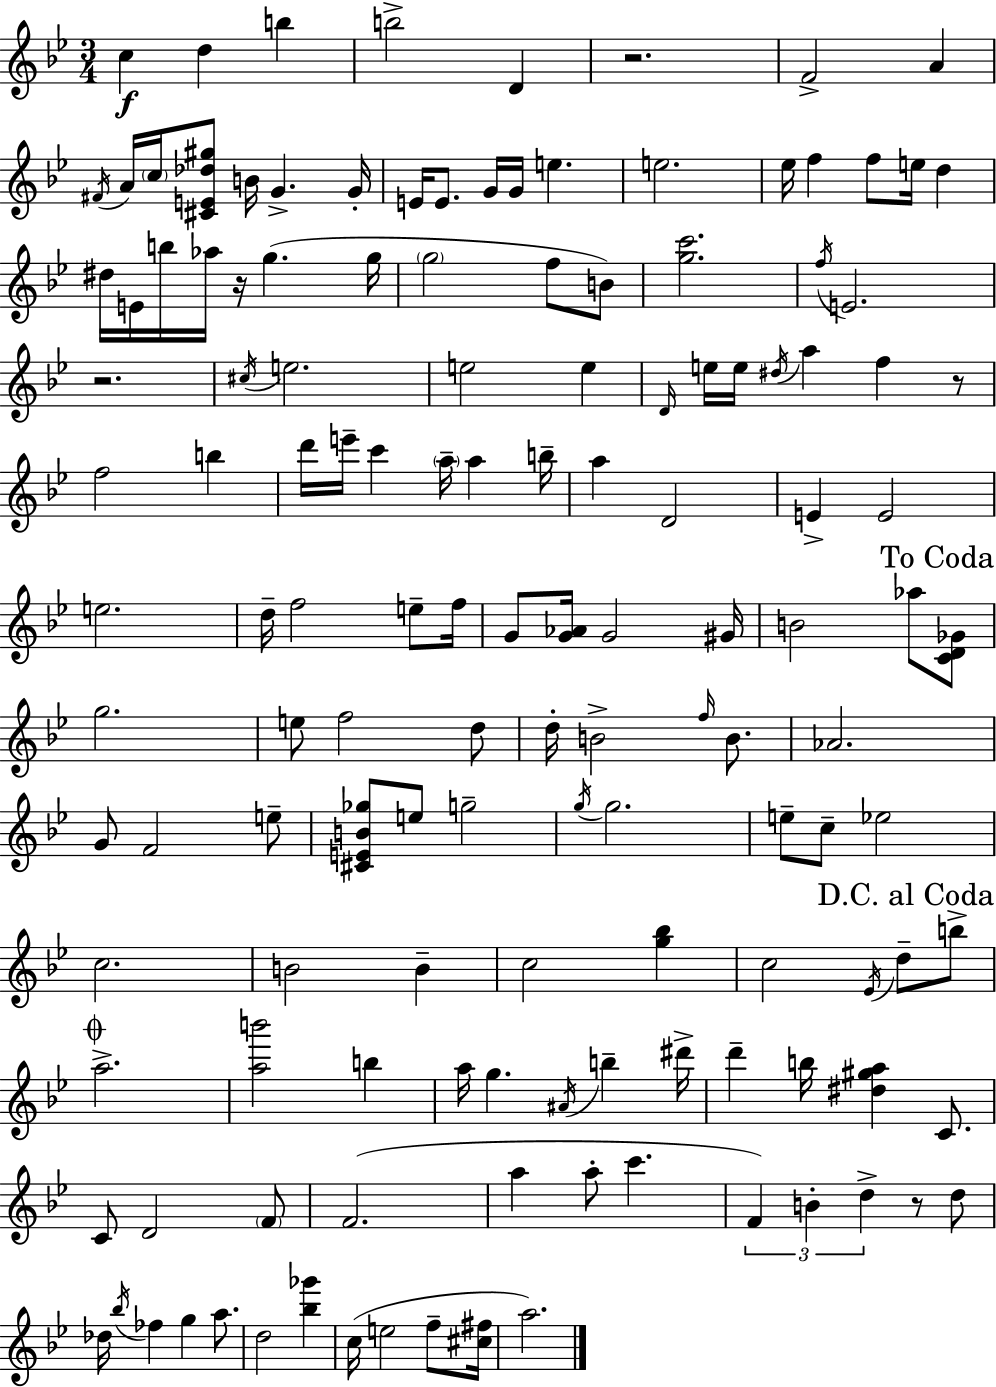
C5/q D5/q B5/q B5/h D4/q R/h. F4/h A4/q {F#4/s} A4/s C5/s [C#4,E4,Db5,G#5]/e B4/s G4/q. G4/s E4/s E4/e. G4/s G4/s E5/q. E5/h. Eb5/s F5/q F5/e E5/s D5/q D#5/s E4/s B5/s Ab5/s R/s G5/q. G5/s G5/h F5/e B4/e [G5,C6]/h. {F5/s} E4/h. R/h. {C#5/s} E5/h. E5/h E5/q {D4/s} E5/s E5/s {D#5/s} A5/q F5/q R/e F5/h B5/q D6/s E6/s C6/q A5/s A5/q B5/s A5/q D4/h E4/q E4/h E5/h. D5/s F5/h E5/e F5/s G4/e [G4,Ab4]/s G4/h G#4/s B4/h Ab5/e [C4,D4,Gb4]/e G5/h. E5/e F5/h D5/e D5/s B4/h {F5/s} B4/e. Ab4/h. G4/e F4/h E5/e [C#4,E4,B4,Gb5]/e E5/e G5/h {G5/s} G5/h. E5/e C5/e Eb5/h C5/h. B4/h B4/q C5/h [G5,Bb5]/q C5/h {Eb4/s} D5/e B5/e A5/h. [A5,B6]/h B5/q A5/s G5/q. {A#4/s} B5/q D#6/s D6/q B5/s [D#5,G#5,A5]/q C4/e. C4/e D4/h F4/e F4/h. A5/q A5/e C6/q. 3(F4/q B4/q D5/q) R/e D5/e Db5/s {Bb5/s} Fb5/q G5/q A5/e. D5/h [Bb5,Gb6]/q C5/s E5/h F5/e [C#5,F#5]/s A5/h.